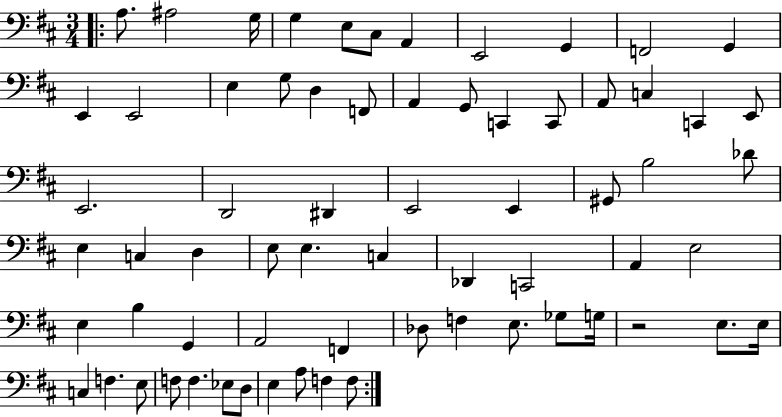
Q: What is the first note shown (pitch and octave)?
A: A3